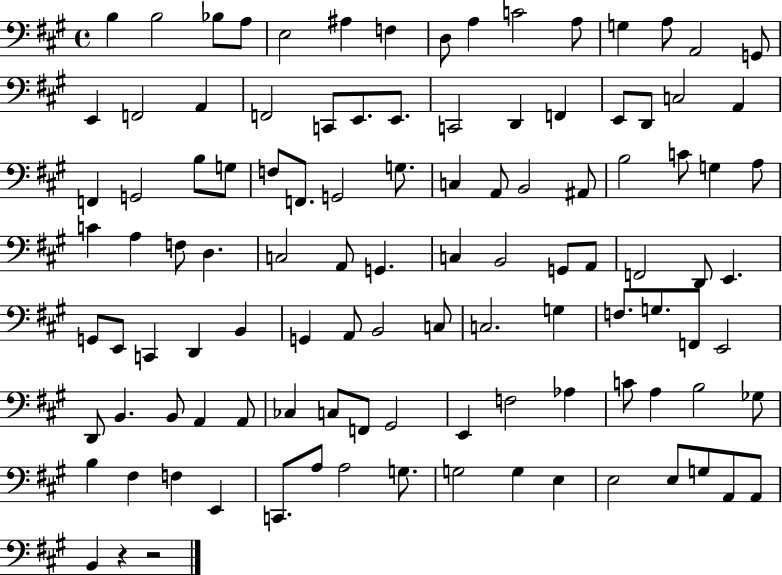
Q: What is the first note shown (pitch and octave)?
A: B3